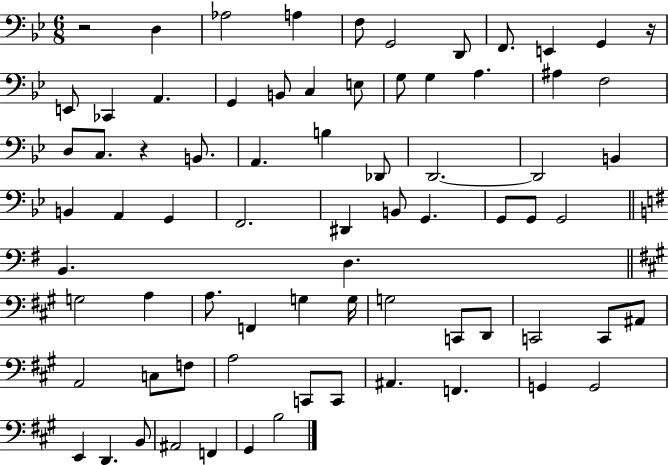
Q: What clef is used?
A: bass